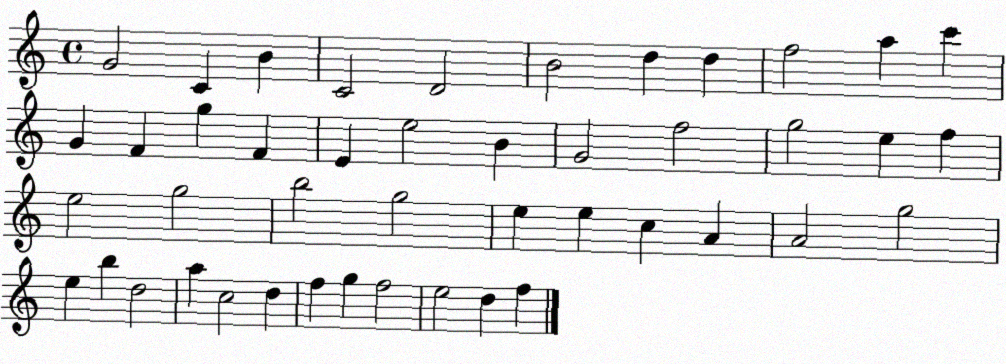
X:1
T:
M:C
L:1/8
K:C
G4 C2 B2 | C4 D4 | B4 d2 d2 | f4 a2 c'2 |
G2 F2 g2 F2 | E2 e4 B2 | G4 f4 | g4 e2 f2 |
e4 g4 | b4 g4 | e2 e2 c2 A2 | A4 g4 |
e2 b2 d4 | a2 c4 d2 | f2 g2 f4 | e4 d2 f2 |]